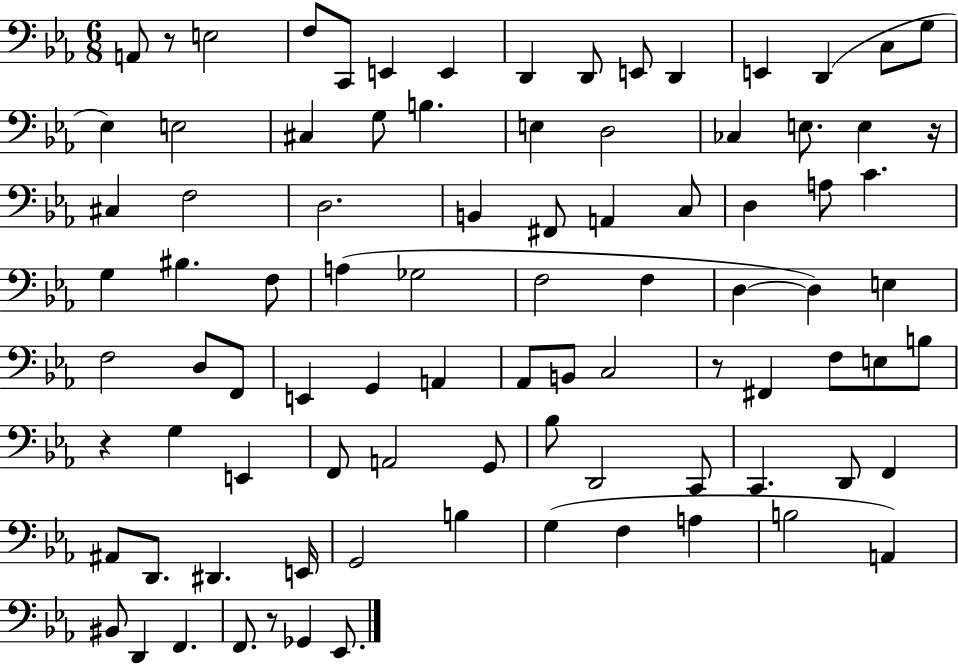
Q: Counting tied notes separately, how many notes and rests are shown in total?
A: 90